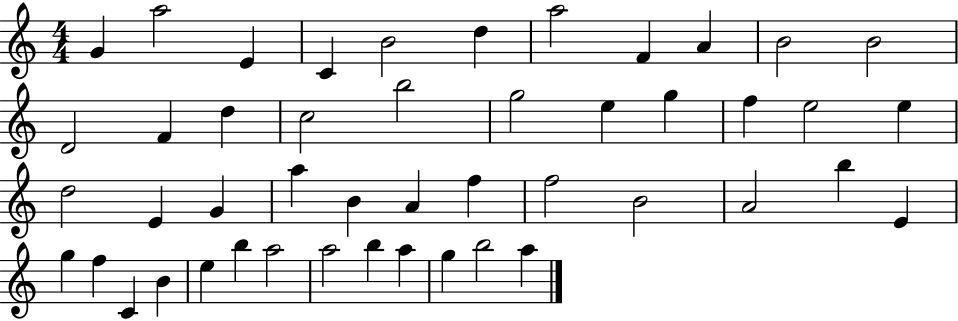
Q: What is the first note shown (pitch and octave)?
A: G4